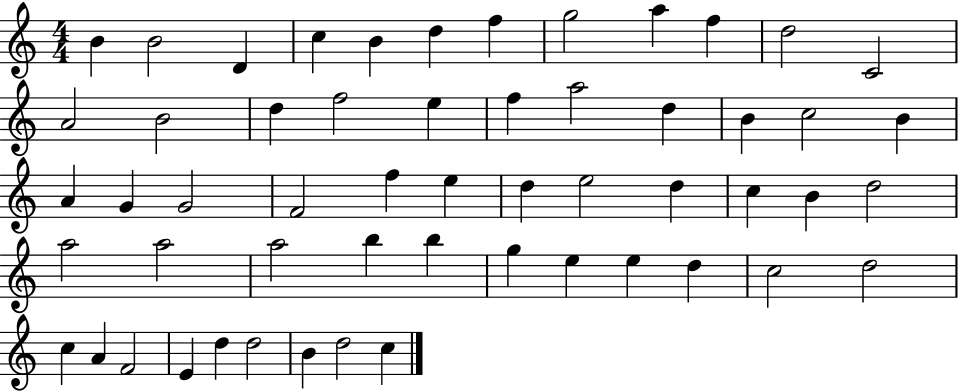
{
  \clef treble
  \numericTimeSignature
  \time 4/4
  \key c \major
  b'4 b'2 d'4 | c''4 b'4 d''4 f''4 | g''2 a''4 f''4 | d''2 c'2 | \break a'2 b'2 | d''4 f''2 e''4 | f''4 a''2 d''4 | b'4 c''2 b'4 | \break a'4 g'4 g'2 | f'2 f''4 e''4 | d''4 e''2 d''4 | c''4 b'4 d''2 | \break a''2 a''2 | a''2 b''4 b''4 | g''4 e''4 e''4 d''4 | c''2 d''2 | \break c''4 a'4 f'2 | e'4 d''4 d''2 | b'4 d''2 c''4 | \bar "|."
}